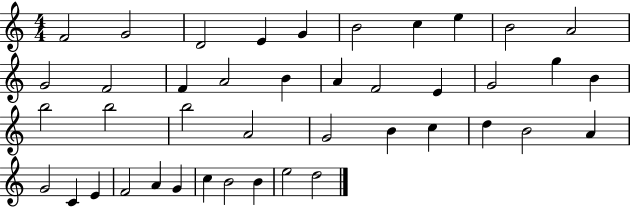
F4/h G4/h D4/h E4/q G4/q B4/h C5/q E5/q B4/h A4/h G4/h F4/h F4/q A4/h B4/q A4/q F4/h E4/q G4/h G5/q B4/q B5/h B5/h B5/h A4/h G4/h B4/q C5/q D5/q B4/h A4/q G4/h C4/q E4/q F4/h A4/q G4/q C5/q B4/h B4/q E5/h D5/h